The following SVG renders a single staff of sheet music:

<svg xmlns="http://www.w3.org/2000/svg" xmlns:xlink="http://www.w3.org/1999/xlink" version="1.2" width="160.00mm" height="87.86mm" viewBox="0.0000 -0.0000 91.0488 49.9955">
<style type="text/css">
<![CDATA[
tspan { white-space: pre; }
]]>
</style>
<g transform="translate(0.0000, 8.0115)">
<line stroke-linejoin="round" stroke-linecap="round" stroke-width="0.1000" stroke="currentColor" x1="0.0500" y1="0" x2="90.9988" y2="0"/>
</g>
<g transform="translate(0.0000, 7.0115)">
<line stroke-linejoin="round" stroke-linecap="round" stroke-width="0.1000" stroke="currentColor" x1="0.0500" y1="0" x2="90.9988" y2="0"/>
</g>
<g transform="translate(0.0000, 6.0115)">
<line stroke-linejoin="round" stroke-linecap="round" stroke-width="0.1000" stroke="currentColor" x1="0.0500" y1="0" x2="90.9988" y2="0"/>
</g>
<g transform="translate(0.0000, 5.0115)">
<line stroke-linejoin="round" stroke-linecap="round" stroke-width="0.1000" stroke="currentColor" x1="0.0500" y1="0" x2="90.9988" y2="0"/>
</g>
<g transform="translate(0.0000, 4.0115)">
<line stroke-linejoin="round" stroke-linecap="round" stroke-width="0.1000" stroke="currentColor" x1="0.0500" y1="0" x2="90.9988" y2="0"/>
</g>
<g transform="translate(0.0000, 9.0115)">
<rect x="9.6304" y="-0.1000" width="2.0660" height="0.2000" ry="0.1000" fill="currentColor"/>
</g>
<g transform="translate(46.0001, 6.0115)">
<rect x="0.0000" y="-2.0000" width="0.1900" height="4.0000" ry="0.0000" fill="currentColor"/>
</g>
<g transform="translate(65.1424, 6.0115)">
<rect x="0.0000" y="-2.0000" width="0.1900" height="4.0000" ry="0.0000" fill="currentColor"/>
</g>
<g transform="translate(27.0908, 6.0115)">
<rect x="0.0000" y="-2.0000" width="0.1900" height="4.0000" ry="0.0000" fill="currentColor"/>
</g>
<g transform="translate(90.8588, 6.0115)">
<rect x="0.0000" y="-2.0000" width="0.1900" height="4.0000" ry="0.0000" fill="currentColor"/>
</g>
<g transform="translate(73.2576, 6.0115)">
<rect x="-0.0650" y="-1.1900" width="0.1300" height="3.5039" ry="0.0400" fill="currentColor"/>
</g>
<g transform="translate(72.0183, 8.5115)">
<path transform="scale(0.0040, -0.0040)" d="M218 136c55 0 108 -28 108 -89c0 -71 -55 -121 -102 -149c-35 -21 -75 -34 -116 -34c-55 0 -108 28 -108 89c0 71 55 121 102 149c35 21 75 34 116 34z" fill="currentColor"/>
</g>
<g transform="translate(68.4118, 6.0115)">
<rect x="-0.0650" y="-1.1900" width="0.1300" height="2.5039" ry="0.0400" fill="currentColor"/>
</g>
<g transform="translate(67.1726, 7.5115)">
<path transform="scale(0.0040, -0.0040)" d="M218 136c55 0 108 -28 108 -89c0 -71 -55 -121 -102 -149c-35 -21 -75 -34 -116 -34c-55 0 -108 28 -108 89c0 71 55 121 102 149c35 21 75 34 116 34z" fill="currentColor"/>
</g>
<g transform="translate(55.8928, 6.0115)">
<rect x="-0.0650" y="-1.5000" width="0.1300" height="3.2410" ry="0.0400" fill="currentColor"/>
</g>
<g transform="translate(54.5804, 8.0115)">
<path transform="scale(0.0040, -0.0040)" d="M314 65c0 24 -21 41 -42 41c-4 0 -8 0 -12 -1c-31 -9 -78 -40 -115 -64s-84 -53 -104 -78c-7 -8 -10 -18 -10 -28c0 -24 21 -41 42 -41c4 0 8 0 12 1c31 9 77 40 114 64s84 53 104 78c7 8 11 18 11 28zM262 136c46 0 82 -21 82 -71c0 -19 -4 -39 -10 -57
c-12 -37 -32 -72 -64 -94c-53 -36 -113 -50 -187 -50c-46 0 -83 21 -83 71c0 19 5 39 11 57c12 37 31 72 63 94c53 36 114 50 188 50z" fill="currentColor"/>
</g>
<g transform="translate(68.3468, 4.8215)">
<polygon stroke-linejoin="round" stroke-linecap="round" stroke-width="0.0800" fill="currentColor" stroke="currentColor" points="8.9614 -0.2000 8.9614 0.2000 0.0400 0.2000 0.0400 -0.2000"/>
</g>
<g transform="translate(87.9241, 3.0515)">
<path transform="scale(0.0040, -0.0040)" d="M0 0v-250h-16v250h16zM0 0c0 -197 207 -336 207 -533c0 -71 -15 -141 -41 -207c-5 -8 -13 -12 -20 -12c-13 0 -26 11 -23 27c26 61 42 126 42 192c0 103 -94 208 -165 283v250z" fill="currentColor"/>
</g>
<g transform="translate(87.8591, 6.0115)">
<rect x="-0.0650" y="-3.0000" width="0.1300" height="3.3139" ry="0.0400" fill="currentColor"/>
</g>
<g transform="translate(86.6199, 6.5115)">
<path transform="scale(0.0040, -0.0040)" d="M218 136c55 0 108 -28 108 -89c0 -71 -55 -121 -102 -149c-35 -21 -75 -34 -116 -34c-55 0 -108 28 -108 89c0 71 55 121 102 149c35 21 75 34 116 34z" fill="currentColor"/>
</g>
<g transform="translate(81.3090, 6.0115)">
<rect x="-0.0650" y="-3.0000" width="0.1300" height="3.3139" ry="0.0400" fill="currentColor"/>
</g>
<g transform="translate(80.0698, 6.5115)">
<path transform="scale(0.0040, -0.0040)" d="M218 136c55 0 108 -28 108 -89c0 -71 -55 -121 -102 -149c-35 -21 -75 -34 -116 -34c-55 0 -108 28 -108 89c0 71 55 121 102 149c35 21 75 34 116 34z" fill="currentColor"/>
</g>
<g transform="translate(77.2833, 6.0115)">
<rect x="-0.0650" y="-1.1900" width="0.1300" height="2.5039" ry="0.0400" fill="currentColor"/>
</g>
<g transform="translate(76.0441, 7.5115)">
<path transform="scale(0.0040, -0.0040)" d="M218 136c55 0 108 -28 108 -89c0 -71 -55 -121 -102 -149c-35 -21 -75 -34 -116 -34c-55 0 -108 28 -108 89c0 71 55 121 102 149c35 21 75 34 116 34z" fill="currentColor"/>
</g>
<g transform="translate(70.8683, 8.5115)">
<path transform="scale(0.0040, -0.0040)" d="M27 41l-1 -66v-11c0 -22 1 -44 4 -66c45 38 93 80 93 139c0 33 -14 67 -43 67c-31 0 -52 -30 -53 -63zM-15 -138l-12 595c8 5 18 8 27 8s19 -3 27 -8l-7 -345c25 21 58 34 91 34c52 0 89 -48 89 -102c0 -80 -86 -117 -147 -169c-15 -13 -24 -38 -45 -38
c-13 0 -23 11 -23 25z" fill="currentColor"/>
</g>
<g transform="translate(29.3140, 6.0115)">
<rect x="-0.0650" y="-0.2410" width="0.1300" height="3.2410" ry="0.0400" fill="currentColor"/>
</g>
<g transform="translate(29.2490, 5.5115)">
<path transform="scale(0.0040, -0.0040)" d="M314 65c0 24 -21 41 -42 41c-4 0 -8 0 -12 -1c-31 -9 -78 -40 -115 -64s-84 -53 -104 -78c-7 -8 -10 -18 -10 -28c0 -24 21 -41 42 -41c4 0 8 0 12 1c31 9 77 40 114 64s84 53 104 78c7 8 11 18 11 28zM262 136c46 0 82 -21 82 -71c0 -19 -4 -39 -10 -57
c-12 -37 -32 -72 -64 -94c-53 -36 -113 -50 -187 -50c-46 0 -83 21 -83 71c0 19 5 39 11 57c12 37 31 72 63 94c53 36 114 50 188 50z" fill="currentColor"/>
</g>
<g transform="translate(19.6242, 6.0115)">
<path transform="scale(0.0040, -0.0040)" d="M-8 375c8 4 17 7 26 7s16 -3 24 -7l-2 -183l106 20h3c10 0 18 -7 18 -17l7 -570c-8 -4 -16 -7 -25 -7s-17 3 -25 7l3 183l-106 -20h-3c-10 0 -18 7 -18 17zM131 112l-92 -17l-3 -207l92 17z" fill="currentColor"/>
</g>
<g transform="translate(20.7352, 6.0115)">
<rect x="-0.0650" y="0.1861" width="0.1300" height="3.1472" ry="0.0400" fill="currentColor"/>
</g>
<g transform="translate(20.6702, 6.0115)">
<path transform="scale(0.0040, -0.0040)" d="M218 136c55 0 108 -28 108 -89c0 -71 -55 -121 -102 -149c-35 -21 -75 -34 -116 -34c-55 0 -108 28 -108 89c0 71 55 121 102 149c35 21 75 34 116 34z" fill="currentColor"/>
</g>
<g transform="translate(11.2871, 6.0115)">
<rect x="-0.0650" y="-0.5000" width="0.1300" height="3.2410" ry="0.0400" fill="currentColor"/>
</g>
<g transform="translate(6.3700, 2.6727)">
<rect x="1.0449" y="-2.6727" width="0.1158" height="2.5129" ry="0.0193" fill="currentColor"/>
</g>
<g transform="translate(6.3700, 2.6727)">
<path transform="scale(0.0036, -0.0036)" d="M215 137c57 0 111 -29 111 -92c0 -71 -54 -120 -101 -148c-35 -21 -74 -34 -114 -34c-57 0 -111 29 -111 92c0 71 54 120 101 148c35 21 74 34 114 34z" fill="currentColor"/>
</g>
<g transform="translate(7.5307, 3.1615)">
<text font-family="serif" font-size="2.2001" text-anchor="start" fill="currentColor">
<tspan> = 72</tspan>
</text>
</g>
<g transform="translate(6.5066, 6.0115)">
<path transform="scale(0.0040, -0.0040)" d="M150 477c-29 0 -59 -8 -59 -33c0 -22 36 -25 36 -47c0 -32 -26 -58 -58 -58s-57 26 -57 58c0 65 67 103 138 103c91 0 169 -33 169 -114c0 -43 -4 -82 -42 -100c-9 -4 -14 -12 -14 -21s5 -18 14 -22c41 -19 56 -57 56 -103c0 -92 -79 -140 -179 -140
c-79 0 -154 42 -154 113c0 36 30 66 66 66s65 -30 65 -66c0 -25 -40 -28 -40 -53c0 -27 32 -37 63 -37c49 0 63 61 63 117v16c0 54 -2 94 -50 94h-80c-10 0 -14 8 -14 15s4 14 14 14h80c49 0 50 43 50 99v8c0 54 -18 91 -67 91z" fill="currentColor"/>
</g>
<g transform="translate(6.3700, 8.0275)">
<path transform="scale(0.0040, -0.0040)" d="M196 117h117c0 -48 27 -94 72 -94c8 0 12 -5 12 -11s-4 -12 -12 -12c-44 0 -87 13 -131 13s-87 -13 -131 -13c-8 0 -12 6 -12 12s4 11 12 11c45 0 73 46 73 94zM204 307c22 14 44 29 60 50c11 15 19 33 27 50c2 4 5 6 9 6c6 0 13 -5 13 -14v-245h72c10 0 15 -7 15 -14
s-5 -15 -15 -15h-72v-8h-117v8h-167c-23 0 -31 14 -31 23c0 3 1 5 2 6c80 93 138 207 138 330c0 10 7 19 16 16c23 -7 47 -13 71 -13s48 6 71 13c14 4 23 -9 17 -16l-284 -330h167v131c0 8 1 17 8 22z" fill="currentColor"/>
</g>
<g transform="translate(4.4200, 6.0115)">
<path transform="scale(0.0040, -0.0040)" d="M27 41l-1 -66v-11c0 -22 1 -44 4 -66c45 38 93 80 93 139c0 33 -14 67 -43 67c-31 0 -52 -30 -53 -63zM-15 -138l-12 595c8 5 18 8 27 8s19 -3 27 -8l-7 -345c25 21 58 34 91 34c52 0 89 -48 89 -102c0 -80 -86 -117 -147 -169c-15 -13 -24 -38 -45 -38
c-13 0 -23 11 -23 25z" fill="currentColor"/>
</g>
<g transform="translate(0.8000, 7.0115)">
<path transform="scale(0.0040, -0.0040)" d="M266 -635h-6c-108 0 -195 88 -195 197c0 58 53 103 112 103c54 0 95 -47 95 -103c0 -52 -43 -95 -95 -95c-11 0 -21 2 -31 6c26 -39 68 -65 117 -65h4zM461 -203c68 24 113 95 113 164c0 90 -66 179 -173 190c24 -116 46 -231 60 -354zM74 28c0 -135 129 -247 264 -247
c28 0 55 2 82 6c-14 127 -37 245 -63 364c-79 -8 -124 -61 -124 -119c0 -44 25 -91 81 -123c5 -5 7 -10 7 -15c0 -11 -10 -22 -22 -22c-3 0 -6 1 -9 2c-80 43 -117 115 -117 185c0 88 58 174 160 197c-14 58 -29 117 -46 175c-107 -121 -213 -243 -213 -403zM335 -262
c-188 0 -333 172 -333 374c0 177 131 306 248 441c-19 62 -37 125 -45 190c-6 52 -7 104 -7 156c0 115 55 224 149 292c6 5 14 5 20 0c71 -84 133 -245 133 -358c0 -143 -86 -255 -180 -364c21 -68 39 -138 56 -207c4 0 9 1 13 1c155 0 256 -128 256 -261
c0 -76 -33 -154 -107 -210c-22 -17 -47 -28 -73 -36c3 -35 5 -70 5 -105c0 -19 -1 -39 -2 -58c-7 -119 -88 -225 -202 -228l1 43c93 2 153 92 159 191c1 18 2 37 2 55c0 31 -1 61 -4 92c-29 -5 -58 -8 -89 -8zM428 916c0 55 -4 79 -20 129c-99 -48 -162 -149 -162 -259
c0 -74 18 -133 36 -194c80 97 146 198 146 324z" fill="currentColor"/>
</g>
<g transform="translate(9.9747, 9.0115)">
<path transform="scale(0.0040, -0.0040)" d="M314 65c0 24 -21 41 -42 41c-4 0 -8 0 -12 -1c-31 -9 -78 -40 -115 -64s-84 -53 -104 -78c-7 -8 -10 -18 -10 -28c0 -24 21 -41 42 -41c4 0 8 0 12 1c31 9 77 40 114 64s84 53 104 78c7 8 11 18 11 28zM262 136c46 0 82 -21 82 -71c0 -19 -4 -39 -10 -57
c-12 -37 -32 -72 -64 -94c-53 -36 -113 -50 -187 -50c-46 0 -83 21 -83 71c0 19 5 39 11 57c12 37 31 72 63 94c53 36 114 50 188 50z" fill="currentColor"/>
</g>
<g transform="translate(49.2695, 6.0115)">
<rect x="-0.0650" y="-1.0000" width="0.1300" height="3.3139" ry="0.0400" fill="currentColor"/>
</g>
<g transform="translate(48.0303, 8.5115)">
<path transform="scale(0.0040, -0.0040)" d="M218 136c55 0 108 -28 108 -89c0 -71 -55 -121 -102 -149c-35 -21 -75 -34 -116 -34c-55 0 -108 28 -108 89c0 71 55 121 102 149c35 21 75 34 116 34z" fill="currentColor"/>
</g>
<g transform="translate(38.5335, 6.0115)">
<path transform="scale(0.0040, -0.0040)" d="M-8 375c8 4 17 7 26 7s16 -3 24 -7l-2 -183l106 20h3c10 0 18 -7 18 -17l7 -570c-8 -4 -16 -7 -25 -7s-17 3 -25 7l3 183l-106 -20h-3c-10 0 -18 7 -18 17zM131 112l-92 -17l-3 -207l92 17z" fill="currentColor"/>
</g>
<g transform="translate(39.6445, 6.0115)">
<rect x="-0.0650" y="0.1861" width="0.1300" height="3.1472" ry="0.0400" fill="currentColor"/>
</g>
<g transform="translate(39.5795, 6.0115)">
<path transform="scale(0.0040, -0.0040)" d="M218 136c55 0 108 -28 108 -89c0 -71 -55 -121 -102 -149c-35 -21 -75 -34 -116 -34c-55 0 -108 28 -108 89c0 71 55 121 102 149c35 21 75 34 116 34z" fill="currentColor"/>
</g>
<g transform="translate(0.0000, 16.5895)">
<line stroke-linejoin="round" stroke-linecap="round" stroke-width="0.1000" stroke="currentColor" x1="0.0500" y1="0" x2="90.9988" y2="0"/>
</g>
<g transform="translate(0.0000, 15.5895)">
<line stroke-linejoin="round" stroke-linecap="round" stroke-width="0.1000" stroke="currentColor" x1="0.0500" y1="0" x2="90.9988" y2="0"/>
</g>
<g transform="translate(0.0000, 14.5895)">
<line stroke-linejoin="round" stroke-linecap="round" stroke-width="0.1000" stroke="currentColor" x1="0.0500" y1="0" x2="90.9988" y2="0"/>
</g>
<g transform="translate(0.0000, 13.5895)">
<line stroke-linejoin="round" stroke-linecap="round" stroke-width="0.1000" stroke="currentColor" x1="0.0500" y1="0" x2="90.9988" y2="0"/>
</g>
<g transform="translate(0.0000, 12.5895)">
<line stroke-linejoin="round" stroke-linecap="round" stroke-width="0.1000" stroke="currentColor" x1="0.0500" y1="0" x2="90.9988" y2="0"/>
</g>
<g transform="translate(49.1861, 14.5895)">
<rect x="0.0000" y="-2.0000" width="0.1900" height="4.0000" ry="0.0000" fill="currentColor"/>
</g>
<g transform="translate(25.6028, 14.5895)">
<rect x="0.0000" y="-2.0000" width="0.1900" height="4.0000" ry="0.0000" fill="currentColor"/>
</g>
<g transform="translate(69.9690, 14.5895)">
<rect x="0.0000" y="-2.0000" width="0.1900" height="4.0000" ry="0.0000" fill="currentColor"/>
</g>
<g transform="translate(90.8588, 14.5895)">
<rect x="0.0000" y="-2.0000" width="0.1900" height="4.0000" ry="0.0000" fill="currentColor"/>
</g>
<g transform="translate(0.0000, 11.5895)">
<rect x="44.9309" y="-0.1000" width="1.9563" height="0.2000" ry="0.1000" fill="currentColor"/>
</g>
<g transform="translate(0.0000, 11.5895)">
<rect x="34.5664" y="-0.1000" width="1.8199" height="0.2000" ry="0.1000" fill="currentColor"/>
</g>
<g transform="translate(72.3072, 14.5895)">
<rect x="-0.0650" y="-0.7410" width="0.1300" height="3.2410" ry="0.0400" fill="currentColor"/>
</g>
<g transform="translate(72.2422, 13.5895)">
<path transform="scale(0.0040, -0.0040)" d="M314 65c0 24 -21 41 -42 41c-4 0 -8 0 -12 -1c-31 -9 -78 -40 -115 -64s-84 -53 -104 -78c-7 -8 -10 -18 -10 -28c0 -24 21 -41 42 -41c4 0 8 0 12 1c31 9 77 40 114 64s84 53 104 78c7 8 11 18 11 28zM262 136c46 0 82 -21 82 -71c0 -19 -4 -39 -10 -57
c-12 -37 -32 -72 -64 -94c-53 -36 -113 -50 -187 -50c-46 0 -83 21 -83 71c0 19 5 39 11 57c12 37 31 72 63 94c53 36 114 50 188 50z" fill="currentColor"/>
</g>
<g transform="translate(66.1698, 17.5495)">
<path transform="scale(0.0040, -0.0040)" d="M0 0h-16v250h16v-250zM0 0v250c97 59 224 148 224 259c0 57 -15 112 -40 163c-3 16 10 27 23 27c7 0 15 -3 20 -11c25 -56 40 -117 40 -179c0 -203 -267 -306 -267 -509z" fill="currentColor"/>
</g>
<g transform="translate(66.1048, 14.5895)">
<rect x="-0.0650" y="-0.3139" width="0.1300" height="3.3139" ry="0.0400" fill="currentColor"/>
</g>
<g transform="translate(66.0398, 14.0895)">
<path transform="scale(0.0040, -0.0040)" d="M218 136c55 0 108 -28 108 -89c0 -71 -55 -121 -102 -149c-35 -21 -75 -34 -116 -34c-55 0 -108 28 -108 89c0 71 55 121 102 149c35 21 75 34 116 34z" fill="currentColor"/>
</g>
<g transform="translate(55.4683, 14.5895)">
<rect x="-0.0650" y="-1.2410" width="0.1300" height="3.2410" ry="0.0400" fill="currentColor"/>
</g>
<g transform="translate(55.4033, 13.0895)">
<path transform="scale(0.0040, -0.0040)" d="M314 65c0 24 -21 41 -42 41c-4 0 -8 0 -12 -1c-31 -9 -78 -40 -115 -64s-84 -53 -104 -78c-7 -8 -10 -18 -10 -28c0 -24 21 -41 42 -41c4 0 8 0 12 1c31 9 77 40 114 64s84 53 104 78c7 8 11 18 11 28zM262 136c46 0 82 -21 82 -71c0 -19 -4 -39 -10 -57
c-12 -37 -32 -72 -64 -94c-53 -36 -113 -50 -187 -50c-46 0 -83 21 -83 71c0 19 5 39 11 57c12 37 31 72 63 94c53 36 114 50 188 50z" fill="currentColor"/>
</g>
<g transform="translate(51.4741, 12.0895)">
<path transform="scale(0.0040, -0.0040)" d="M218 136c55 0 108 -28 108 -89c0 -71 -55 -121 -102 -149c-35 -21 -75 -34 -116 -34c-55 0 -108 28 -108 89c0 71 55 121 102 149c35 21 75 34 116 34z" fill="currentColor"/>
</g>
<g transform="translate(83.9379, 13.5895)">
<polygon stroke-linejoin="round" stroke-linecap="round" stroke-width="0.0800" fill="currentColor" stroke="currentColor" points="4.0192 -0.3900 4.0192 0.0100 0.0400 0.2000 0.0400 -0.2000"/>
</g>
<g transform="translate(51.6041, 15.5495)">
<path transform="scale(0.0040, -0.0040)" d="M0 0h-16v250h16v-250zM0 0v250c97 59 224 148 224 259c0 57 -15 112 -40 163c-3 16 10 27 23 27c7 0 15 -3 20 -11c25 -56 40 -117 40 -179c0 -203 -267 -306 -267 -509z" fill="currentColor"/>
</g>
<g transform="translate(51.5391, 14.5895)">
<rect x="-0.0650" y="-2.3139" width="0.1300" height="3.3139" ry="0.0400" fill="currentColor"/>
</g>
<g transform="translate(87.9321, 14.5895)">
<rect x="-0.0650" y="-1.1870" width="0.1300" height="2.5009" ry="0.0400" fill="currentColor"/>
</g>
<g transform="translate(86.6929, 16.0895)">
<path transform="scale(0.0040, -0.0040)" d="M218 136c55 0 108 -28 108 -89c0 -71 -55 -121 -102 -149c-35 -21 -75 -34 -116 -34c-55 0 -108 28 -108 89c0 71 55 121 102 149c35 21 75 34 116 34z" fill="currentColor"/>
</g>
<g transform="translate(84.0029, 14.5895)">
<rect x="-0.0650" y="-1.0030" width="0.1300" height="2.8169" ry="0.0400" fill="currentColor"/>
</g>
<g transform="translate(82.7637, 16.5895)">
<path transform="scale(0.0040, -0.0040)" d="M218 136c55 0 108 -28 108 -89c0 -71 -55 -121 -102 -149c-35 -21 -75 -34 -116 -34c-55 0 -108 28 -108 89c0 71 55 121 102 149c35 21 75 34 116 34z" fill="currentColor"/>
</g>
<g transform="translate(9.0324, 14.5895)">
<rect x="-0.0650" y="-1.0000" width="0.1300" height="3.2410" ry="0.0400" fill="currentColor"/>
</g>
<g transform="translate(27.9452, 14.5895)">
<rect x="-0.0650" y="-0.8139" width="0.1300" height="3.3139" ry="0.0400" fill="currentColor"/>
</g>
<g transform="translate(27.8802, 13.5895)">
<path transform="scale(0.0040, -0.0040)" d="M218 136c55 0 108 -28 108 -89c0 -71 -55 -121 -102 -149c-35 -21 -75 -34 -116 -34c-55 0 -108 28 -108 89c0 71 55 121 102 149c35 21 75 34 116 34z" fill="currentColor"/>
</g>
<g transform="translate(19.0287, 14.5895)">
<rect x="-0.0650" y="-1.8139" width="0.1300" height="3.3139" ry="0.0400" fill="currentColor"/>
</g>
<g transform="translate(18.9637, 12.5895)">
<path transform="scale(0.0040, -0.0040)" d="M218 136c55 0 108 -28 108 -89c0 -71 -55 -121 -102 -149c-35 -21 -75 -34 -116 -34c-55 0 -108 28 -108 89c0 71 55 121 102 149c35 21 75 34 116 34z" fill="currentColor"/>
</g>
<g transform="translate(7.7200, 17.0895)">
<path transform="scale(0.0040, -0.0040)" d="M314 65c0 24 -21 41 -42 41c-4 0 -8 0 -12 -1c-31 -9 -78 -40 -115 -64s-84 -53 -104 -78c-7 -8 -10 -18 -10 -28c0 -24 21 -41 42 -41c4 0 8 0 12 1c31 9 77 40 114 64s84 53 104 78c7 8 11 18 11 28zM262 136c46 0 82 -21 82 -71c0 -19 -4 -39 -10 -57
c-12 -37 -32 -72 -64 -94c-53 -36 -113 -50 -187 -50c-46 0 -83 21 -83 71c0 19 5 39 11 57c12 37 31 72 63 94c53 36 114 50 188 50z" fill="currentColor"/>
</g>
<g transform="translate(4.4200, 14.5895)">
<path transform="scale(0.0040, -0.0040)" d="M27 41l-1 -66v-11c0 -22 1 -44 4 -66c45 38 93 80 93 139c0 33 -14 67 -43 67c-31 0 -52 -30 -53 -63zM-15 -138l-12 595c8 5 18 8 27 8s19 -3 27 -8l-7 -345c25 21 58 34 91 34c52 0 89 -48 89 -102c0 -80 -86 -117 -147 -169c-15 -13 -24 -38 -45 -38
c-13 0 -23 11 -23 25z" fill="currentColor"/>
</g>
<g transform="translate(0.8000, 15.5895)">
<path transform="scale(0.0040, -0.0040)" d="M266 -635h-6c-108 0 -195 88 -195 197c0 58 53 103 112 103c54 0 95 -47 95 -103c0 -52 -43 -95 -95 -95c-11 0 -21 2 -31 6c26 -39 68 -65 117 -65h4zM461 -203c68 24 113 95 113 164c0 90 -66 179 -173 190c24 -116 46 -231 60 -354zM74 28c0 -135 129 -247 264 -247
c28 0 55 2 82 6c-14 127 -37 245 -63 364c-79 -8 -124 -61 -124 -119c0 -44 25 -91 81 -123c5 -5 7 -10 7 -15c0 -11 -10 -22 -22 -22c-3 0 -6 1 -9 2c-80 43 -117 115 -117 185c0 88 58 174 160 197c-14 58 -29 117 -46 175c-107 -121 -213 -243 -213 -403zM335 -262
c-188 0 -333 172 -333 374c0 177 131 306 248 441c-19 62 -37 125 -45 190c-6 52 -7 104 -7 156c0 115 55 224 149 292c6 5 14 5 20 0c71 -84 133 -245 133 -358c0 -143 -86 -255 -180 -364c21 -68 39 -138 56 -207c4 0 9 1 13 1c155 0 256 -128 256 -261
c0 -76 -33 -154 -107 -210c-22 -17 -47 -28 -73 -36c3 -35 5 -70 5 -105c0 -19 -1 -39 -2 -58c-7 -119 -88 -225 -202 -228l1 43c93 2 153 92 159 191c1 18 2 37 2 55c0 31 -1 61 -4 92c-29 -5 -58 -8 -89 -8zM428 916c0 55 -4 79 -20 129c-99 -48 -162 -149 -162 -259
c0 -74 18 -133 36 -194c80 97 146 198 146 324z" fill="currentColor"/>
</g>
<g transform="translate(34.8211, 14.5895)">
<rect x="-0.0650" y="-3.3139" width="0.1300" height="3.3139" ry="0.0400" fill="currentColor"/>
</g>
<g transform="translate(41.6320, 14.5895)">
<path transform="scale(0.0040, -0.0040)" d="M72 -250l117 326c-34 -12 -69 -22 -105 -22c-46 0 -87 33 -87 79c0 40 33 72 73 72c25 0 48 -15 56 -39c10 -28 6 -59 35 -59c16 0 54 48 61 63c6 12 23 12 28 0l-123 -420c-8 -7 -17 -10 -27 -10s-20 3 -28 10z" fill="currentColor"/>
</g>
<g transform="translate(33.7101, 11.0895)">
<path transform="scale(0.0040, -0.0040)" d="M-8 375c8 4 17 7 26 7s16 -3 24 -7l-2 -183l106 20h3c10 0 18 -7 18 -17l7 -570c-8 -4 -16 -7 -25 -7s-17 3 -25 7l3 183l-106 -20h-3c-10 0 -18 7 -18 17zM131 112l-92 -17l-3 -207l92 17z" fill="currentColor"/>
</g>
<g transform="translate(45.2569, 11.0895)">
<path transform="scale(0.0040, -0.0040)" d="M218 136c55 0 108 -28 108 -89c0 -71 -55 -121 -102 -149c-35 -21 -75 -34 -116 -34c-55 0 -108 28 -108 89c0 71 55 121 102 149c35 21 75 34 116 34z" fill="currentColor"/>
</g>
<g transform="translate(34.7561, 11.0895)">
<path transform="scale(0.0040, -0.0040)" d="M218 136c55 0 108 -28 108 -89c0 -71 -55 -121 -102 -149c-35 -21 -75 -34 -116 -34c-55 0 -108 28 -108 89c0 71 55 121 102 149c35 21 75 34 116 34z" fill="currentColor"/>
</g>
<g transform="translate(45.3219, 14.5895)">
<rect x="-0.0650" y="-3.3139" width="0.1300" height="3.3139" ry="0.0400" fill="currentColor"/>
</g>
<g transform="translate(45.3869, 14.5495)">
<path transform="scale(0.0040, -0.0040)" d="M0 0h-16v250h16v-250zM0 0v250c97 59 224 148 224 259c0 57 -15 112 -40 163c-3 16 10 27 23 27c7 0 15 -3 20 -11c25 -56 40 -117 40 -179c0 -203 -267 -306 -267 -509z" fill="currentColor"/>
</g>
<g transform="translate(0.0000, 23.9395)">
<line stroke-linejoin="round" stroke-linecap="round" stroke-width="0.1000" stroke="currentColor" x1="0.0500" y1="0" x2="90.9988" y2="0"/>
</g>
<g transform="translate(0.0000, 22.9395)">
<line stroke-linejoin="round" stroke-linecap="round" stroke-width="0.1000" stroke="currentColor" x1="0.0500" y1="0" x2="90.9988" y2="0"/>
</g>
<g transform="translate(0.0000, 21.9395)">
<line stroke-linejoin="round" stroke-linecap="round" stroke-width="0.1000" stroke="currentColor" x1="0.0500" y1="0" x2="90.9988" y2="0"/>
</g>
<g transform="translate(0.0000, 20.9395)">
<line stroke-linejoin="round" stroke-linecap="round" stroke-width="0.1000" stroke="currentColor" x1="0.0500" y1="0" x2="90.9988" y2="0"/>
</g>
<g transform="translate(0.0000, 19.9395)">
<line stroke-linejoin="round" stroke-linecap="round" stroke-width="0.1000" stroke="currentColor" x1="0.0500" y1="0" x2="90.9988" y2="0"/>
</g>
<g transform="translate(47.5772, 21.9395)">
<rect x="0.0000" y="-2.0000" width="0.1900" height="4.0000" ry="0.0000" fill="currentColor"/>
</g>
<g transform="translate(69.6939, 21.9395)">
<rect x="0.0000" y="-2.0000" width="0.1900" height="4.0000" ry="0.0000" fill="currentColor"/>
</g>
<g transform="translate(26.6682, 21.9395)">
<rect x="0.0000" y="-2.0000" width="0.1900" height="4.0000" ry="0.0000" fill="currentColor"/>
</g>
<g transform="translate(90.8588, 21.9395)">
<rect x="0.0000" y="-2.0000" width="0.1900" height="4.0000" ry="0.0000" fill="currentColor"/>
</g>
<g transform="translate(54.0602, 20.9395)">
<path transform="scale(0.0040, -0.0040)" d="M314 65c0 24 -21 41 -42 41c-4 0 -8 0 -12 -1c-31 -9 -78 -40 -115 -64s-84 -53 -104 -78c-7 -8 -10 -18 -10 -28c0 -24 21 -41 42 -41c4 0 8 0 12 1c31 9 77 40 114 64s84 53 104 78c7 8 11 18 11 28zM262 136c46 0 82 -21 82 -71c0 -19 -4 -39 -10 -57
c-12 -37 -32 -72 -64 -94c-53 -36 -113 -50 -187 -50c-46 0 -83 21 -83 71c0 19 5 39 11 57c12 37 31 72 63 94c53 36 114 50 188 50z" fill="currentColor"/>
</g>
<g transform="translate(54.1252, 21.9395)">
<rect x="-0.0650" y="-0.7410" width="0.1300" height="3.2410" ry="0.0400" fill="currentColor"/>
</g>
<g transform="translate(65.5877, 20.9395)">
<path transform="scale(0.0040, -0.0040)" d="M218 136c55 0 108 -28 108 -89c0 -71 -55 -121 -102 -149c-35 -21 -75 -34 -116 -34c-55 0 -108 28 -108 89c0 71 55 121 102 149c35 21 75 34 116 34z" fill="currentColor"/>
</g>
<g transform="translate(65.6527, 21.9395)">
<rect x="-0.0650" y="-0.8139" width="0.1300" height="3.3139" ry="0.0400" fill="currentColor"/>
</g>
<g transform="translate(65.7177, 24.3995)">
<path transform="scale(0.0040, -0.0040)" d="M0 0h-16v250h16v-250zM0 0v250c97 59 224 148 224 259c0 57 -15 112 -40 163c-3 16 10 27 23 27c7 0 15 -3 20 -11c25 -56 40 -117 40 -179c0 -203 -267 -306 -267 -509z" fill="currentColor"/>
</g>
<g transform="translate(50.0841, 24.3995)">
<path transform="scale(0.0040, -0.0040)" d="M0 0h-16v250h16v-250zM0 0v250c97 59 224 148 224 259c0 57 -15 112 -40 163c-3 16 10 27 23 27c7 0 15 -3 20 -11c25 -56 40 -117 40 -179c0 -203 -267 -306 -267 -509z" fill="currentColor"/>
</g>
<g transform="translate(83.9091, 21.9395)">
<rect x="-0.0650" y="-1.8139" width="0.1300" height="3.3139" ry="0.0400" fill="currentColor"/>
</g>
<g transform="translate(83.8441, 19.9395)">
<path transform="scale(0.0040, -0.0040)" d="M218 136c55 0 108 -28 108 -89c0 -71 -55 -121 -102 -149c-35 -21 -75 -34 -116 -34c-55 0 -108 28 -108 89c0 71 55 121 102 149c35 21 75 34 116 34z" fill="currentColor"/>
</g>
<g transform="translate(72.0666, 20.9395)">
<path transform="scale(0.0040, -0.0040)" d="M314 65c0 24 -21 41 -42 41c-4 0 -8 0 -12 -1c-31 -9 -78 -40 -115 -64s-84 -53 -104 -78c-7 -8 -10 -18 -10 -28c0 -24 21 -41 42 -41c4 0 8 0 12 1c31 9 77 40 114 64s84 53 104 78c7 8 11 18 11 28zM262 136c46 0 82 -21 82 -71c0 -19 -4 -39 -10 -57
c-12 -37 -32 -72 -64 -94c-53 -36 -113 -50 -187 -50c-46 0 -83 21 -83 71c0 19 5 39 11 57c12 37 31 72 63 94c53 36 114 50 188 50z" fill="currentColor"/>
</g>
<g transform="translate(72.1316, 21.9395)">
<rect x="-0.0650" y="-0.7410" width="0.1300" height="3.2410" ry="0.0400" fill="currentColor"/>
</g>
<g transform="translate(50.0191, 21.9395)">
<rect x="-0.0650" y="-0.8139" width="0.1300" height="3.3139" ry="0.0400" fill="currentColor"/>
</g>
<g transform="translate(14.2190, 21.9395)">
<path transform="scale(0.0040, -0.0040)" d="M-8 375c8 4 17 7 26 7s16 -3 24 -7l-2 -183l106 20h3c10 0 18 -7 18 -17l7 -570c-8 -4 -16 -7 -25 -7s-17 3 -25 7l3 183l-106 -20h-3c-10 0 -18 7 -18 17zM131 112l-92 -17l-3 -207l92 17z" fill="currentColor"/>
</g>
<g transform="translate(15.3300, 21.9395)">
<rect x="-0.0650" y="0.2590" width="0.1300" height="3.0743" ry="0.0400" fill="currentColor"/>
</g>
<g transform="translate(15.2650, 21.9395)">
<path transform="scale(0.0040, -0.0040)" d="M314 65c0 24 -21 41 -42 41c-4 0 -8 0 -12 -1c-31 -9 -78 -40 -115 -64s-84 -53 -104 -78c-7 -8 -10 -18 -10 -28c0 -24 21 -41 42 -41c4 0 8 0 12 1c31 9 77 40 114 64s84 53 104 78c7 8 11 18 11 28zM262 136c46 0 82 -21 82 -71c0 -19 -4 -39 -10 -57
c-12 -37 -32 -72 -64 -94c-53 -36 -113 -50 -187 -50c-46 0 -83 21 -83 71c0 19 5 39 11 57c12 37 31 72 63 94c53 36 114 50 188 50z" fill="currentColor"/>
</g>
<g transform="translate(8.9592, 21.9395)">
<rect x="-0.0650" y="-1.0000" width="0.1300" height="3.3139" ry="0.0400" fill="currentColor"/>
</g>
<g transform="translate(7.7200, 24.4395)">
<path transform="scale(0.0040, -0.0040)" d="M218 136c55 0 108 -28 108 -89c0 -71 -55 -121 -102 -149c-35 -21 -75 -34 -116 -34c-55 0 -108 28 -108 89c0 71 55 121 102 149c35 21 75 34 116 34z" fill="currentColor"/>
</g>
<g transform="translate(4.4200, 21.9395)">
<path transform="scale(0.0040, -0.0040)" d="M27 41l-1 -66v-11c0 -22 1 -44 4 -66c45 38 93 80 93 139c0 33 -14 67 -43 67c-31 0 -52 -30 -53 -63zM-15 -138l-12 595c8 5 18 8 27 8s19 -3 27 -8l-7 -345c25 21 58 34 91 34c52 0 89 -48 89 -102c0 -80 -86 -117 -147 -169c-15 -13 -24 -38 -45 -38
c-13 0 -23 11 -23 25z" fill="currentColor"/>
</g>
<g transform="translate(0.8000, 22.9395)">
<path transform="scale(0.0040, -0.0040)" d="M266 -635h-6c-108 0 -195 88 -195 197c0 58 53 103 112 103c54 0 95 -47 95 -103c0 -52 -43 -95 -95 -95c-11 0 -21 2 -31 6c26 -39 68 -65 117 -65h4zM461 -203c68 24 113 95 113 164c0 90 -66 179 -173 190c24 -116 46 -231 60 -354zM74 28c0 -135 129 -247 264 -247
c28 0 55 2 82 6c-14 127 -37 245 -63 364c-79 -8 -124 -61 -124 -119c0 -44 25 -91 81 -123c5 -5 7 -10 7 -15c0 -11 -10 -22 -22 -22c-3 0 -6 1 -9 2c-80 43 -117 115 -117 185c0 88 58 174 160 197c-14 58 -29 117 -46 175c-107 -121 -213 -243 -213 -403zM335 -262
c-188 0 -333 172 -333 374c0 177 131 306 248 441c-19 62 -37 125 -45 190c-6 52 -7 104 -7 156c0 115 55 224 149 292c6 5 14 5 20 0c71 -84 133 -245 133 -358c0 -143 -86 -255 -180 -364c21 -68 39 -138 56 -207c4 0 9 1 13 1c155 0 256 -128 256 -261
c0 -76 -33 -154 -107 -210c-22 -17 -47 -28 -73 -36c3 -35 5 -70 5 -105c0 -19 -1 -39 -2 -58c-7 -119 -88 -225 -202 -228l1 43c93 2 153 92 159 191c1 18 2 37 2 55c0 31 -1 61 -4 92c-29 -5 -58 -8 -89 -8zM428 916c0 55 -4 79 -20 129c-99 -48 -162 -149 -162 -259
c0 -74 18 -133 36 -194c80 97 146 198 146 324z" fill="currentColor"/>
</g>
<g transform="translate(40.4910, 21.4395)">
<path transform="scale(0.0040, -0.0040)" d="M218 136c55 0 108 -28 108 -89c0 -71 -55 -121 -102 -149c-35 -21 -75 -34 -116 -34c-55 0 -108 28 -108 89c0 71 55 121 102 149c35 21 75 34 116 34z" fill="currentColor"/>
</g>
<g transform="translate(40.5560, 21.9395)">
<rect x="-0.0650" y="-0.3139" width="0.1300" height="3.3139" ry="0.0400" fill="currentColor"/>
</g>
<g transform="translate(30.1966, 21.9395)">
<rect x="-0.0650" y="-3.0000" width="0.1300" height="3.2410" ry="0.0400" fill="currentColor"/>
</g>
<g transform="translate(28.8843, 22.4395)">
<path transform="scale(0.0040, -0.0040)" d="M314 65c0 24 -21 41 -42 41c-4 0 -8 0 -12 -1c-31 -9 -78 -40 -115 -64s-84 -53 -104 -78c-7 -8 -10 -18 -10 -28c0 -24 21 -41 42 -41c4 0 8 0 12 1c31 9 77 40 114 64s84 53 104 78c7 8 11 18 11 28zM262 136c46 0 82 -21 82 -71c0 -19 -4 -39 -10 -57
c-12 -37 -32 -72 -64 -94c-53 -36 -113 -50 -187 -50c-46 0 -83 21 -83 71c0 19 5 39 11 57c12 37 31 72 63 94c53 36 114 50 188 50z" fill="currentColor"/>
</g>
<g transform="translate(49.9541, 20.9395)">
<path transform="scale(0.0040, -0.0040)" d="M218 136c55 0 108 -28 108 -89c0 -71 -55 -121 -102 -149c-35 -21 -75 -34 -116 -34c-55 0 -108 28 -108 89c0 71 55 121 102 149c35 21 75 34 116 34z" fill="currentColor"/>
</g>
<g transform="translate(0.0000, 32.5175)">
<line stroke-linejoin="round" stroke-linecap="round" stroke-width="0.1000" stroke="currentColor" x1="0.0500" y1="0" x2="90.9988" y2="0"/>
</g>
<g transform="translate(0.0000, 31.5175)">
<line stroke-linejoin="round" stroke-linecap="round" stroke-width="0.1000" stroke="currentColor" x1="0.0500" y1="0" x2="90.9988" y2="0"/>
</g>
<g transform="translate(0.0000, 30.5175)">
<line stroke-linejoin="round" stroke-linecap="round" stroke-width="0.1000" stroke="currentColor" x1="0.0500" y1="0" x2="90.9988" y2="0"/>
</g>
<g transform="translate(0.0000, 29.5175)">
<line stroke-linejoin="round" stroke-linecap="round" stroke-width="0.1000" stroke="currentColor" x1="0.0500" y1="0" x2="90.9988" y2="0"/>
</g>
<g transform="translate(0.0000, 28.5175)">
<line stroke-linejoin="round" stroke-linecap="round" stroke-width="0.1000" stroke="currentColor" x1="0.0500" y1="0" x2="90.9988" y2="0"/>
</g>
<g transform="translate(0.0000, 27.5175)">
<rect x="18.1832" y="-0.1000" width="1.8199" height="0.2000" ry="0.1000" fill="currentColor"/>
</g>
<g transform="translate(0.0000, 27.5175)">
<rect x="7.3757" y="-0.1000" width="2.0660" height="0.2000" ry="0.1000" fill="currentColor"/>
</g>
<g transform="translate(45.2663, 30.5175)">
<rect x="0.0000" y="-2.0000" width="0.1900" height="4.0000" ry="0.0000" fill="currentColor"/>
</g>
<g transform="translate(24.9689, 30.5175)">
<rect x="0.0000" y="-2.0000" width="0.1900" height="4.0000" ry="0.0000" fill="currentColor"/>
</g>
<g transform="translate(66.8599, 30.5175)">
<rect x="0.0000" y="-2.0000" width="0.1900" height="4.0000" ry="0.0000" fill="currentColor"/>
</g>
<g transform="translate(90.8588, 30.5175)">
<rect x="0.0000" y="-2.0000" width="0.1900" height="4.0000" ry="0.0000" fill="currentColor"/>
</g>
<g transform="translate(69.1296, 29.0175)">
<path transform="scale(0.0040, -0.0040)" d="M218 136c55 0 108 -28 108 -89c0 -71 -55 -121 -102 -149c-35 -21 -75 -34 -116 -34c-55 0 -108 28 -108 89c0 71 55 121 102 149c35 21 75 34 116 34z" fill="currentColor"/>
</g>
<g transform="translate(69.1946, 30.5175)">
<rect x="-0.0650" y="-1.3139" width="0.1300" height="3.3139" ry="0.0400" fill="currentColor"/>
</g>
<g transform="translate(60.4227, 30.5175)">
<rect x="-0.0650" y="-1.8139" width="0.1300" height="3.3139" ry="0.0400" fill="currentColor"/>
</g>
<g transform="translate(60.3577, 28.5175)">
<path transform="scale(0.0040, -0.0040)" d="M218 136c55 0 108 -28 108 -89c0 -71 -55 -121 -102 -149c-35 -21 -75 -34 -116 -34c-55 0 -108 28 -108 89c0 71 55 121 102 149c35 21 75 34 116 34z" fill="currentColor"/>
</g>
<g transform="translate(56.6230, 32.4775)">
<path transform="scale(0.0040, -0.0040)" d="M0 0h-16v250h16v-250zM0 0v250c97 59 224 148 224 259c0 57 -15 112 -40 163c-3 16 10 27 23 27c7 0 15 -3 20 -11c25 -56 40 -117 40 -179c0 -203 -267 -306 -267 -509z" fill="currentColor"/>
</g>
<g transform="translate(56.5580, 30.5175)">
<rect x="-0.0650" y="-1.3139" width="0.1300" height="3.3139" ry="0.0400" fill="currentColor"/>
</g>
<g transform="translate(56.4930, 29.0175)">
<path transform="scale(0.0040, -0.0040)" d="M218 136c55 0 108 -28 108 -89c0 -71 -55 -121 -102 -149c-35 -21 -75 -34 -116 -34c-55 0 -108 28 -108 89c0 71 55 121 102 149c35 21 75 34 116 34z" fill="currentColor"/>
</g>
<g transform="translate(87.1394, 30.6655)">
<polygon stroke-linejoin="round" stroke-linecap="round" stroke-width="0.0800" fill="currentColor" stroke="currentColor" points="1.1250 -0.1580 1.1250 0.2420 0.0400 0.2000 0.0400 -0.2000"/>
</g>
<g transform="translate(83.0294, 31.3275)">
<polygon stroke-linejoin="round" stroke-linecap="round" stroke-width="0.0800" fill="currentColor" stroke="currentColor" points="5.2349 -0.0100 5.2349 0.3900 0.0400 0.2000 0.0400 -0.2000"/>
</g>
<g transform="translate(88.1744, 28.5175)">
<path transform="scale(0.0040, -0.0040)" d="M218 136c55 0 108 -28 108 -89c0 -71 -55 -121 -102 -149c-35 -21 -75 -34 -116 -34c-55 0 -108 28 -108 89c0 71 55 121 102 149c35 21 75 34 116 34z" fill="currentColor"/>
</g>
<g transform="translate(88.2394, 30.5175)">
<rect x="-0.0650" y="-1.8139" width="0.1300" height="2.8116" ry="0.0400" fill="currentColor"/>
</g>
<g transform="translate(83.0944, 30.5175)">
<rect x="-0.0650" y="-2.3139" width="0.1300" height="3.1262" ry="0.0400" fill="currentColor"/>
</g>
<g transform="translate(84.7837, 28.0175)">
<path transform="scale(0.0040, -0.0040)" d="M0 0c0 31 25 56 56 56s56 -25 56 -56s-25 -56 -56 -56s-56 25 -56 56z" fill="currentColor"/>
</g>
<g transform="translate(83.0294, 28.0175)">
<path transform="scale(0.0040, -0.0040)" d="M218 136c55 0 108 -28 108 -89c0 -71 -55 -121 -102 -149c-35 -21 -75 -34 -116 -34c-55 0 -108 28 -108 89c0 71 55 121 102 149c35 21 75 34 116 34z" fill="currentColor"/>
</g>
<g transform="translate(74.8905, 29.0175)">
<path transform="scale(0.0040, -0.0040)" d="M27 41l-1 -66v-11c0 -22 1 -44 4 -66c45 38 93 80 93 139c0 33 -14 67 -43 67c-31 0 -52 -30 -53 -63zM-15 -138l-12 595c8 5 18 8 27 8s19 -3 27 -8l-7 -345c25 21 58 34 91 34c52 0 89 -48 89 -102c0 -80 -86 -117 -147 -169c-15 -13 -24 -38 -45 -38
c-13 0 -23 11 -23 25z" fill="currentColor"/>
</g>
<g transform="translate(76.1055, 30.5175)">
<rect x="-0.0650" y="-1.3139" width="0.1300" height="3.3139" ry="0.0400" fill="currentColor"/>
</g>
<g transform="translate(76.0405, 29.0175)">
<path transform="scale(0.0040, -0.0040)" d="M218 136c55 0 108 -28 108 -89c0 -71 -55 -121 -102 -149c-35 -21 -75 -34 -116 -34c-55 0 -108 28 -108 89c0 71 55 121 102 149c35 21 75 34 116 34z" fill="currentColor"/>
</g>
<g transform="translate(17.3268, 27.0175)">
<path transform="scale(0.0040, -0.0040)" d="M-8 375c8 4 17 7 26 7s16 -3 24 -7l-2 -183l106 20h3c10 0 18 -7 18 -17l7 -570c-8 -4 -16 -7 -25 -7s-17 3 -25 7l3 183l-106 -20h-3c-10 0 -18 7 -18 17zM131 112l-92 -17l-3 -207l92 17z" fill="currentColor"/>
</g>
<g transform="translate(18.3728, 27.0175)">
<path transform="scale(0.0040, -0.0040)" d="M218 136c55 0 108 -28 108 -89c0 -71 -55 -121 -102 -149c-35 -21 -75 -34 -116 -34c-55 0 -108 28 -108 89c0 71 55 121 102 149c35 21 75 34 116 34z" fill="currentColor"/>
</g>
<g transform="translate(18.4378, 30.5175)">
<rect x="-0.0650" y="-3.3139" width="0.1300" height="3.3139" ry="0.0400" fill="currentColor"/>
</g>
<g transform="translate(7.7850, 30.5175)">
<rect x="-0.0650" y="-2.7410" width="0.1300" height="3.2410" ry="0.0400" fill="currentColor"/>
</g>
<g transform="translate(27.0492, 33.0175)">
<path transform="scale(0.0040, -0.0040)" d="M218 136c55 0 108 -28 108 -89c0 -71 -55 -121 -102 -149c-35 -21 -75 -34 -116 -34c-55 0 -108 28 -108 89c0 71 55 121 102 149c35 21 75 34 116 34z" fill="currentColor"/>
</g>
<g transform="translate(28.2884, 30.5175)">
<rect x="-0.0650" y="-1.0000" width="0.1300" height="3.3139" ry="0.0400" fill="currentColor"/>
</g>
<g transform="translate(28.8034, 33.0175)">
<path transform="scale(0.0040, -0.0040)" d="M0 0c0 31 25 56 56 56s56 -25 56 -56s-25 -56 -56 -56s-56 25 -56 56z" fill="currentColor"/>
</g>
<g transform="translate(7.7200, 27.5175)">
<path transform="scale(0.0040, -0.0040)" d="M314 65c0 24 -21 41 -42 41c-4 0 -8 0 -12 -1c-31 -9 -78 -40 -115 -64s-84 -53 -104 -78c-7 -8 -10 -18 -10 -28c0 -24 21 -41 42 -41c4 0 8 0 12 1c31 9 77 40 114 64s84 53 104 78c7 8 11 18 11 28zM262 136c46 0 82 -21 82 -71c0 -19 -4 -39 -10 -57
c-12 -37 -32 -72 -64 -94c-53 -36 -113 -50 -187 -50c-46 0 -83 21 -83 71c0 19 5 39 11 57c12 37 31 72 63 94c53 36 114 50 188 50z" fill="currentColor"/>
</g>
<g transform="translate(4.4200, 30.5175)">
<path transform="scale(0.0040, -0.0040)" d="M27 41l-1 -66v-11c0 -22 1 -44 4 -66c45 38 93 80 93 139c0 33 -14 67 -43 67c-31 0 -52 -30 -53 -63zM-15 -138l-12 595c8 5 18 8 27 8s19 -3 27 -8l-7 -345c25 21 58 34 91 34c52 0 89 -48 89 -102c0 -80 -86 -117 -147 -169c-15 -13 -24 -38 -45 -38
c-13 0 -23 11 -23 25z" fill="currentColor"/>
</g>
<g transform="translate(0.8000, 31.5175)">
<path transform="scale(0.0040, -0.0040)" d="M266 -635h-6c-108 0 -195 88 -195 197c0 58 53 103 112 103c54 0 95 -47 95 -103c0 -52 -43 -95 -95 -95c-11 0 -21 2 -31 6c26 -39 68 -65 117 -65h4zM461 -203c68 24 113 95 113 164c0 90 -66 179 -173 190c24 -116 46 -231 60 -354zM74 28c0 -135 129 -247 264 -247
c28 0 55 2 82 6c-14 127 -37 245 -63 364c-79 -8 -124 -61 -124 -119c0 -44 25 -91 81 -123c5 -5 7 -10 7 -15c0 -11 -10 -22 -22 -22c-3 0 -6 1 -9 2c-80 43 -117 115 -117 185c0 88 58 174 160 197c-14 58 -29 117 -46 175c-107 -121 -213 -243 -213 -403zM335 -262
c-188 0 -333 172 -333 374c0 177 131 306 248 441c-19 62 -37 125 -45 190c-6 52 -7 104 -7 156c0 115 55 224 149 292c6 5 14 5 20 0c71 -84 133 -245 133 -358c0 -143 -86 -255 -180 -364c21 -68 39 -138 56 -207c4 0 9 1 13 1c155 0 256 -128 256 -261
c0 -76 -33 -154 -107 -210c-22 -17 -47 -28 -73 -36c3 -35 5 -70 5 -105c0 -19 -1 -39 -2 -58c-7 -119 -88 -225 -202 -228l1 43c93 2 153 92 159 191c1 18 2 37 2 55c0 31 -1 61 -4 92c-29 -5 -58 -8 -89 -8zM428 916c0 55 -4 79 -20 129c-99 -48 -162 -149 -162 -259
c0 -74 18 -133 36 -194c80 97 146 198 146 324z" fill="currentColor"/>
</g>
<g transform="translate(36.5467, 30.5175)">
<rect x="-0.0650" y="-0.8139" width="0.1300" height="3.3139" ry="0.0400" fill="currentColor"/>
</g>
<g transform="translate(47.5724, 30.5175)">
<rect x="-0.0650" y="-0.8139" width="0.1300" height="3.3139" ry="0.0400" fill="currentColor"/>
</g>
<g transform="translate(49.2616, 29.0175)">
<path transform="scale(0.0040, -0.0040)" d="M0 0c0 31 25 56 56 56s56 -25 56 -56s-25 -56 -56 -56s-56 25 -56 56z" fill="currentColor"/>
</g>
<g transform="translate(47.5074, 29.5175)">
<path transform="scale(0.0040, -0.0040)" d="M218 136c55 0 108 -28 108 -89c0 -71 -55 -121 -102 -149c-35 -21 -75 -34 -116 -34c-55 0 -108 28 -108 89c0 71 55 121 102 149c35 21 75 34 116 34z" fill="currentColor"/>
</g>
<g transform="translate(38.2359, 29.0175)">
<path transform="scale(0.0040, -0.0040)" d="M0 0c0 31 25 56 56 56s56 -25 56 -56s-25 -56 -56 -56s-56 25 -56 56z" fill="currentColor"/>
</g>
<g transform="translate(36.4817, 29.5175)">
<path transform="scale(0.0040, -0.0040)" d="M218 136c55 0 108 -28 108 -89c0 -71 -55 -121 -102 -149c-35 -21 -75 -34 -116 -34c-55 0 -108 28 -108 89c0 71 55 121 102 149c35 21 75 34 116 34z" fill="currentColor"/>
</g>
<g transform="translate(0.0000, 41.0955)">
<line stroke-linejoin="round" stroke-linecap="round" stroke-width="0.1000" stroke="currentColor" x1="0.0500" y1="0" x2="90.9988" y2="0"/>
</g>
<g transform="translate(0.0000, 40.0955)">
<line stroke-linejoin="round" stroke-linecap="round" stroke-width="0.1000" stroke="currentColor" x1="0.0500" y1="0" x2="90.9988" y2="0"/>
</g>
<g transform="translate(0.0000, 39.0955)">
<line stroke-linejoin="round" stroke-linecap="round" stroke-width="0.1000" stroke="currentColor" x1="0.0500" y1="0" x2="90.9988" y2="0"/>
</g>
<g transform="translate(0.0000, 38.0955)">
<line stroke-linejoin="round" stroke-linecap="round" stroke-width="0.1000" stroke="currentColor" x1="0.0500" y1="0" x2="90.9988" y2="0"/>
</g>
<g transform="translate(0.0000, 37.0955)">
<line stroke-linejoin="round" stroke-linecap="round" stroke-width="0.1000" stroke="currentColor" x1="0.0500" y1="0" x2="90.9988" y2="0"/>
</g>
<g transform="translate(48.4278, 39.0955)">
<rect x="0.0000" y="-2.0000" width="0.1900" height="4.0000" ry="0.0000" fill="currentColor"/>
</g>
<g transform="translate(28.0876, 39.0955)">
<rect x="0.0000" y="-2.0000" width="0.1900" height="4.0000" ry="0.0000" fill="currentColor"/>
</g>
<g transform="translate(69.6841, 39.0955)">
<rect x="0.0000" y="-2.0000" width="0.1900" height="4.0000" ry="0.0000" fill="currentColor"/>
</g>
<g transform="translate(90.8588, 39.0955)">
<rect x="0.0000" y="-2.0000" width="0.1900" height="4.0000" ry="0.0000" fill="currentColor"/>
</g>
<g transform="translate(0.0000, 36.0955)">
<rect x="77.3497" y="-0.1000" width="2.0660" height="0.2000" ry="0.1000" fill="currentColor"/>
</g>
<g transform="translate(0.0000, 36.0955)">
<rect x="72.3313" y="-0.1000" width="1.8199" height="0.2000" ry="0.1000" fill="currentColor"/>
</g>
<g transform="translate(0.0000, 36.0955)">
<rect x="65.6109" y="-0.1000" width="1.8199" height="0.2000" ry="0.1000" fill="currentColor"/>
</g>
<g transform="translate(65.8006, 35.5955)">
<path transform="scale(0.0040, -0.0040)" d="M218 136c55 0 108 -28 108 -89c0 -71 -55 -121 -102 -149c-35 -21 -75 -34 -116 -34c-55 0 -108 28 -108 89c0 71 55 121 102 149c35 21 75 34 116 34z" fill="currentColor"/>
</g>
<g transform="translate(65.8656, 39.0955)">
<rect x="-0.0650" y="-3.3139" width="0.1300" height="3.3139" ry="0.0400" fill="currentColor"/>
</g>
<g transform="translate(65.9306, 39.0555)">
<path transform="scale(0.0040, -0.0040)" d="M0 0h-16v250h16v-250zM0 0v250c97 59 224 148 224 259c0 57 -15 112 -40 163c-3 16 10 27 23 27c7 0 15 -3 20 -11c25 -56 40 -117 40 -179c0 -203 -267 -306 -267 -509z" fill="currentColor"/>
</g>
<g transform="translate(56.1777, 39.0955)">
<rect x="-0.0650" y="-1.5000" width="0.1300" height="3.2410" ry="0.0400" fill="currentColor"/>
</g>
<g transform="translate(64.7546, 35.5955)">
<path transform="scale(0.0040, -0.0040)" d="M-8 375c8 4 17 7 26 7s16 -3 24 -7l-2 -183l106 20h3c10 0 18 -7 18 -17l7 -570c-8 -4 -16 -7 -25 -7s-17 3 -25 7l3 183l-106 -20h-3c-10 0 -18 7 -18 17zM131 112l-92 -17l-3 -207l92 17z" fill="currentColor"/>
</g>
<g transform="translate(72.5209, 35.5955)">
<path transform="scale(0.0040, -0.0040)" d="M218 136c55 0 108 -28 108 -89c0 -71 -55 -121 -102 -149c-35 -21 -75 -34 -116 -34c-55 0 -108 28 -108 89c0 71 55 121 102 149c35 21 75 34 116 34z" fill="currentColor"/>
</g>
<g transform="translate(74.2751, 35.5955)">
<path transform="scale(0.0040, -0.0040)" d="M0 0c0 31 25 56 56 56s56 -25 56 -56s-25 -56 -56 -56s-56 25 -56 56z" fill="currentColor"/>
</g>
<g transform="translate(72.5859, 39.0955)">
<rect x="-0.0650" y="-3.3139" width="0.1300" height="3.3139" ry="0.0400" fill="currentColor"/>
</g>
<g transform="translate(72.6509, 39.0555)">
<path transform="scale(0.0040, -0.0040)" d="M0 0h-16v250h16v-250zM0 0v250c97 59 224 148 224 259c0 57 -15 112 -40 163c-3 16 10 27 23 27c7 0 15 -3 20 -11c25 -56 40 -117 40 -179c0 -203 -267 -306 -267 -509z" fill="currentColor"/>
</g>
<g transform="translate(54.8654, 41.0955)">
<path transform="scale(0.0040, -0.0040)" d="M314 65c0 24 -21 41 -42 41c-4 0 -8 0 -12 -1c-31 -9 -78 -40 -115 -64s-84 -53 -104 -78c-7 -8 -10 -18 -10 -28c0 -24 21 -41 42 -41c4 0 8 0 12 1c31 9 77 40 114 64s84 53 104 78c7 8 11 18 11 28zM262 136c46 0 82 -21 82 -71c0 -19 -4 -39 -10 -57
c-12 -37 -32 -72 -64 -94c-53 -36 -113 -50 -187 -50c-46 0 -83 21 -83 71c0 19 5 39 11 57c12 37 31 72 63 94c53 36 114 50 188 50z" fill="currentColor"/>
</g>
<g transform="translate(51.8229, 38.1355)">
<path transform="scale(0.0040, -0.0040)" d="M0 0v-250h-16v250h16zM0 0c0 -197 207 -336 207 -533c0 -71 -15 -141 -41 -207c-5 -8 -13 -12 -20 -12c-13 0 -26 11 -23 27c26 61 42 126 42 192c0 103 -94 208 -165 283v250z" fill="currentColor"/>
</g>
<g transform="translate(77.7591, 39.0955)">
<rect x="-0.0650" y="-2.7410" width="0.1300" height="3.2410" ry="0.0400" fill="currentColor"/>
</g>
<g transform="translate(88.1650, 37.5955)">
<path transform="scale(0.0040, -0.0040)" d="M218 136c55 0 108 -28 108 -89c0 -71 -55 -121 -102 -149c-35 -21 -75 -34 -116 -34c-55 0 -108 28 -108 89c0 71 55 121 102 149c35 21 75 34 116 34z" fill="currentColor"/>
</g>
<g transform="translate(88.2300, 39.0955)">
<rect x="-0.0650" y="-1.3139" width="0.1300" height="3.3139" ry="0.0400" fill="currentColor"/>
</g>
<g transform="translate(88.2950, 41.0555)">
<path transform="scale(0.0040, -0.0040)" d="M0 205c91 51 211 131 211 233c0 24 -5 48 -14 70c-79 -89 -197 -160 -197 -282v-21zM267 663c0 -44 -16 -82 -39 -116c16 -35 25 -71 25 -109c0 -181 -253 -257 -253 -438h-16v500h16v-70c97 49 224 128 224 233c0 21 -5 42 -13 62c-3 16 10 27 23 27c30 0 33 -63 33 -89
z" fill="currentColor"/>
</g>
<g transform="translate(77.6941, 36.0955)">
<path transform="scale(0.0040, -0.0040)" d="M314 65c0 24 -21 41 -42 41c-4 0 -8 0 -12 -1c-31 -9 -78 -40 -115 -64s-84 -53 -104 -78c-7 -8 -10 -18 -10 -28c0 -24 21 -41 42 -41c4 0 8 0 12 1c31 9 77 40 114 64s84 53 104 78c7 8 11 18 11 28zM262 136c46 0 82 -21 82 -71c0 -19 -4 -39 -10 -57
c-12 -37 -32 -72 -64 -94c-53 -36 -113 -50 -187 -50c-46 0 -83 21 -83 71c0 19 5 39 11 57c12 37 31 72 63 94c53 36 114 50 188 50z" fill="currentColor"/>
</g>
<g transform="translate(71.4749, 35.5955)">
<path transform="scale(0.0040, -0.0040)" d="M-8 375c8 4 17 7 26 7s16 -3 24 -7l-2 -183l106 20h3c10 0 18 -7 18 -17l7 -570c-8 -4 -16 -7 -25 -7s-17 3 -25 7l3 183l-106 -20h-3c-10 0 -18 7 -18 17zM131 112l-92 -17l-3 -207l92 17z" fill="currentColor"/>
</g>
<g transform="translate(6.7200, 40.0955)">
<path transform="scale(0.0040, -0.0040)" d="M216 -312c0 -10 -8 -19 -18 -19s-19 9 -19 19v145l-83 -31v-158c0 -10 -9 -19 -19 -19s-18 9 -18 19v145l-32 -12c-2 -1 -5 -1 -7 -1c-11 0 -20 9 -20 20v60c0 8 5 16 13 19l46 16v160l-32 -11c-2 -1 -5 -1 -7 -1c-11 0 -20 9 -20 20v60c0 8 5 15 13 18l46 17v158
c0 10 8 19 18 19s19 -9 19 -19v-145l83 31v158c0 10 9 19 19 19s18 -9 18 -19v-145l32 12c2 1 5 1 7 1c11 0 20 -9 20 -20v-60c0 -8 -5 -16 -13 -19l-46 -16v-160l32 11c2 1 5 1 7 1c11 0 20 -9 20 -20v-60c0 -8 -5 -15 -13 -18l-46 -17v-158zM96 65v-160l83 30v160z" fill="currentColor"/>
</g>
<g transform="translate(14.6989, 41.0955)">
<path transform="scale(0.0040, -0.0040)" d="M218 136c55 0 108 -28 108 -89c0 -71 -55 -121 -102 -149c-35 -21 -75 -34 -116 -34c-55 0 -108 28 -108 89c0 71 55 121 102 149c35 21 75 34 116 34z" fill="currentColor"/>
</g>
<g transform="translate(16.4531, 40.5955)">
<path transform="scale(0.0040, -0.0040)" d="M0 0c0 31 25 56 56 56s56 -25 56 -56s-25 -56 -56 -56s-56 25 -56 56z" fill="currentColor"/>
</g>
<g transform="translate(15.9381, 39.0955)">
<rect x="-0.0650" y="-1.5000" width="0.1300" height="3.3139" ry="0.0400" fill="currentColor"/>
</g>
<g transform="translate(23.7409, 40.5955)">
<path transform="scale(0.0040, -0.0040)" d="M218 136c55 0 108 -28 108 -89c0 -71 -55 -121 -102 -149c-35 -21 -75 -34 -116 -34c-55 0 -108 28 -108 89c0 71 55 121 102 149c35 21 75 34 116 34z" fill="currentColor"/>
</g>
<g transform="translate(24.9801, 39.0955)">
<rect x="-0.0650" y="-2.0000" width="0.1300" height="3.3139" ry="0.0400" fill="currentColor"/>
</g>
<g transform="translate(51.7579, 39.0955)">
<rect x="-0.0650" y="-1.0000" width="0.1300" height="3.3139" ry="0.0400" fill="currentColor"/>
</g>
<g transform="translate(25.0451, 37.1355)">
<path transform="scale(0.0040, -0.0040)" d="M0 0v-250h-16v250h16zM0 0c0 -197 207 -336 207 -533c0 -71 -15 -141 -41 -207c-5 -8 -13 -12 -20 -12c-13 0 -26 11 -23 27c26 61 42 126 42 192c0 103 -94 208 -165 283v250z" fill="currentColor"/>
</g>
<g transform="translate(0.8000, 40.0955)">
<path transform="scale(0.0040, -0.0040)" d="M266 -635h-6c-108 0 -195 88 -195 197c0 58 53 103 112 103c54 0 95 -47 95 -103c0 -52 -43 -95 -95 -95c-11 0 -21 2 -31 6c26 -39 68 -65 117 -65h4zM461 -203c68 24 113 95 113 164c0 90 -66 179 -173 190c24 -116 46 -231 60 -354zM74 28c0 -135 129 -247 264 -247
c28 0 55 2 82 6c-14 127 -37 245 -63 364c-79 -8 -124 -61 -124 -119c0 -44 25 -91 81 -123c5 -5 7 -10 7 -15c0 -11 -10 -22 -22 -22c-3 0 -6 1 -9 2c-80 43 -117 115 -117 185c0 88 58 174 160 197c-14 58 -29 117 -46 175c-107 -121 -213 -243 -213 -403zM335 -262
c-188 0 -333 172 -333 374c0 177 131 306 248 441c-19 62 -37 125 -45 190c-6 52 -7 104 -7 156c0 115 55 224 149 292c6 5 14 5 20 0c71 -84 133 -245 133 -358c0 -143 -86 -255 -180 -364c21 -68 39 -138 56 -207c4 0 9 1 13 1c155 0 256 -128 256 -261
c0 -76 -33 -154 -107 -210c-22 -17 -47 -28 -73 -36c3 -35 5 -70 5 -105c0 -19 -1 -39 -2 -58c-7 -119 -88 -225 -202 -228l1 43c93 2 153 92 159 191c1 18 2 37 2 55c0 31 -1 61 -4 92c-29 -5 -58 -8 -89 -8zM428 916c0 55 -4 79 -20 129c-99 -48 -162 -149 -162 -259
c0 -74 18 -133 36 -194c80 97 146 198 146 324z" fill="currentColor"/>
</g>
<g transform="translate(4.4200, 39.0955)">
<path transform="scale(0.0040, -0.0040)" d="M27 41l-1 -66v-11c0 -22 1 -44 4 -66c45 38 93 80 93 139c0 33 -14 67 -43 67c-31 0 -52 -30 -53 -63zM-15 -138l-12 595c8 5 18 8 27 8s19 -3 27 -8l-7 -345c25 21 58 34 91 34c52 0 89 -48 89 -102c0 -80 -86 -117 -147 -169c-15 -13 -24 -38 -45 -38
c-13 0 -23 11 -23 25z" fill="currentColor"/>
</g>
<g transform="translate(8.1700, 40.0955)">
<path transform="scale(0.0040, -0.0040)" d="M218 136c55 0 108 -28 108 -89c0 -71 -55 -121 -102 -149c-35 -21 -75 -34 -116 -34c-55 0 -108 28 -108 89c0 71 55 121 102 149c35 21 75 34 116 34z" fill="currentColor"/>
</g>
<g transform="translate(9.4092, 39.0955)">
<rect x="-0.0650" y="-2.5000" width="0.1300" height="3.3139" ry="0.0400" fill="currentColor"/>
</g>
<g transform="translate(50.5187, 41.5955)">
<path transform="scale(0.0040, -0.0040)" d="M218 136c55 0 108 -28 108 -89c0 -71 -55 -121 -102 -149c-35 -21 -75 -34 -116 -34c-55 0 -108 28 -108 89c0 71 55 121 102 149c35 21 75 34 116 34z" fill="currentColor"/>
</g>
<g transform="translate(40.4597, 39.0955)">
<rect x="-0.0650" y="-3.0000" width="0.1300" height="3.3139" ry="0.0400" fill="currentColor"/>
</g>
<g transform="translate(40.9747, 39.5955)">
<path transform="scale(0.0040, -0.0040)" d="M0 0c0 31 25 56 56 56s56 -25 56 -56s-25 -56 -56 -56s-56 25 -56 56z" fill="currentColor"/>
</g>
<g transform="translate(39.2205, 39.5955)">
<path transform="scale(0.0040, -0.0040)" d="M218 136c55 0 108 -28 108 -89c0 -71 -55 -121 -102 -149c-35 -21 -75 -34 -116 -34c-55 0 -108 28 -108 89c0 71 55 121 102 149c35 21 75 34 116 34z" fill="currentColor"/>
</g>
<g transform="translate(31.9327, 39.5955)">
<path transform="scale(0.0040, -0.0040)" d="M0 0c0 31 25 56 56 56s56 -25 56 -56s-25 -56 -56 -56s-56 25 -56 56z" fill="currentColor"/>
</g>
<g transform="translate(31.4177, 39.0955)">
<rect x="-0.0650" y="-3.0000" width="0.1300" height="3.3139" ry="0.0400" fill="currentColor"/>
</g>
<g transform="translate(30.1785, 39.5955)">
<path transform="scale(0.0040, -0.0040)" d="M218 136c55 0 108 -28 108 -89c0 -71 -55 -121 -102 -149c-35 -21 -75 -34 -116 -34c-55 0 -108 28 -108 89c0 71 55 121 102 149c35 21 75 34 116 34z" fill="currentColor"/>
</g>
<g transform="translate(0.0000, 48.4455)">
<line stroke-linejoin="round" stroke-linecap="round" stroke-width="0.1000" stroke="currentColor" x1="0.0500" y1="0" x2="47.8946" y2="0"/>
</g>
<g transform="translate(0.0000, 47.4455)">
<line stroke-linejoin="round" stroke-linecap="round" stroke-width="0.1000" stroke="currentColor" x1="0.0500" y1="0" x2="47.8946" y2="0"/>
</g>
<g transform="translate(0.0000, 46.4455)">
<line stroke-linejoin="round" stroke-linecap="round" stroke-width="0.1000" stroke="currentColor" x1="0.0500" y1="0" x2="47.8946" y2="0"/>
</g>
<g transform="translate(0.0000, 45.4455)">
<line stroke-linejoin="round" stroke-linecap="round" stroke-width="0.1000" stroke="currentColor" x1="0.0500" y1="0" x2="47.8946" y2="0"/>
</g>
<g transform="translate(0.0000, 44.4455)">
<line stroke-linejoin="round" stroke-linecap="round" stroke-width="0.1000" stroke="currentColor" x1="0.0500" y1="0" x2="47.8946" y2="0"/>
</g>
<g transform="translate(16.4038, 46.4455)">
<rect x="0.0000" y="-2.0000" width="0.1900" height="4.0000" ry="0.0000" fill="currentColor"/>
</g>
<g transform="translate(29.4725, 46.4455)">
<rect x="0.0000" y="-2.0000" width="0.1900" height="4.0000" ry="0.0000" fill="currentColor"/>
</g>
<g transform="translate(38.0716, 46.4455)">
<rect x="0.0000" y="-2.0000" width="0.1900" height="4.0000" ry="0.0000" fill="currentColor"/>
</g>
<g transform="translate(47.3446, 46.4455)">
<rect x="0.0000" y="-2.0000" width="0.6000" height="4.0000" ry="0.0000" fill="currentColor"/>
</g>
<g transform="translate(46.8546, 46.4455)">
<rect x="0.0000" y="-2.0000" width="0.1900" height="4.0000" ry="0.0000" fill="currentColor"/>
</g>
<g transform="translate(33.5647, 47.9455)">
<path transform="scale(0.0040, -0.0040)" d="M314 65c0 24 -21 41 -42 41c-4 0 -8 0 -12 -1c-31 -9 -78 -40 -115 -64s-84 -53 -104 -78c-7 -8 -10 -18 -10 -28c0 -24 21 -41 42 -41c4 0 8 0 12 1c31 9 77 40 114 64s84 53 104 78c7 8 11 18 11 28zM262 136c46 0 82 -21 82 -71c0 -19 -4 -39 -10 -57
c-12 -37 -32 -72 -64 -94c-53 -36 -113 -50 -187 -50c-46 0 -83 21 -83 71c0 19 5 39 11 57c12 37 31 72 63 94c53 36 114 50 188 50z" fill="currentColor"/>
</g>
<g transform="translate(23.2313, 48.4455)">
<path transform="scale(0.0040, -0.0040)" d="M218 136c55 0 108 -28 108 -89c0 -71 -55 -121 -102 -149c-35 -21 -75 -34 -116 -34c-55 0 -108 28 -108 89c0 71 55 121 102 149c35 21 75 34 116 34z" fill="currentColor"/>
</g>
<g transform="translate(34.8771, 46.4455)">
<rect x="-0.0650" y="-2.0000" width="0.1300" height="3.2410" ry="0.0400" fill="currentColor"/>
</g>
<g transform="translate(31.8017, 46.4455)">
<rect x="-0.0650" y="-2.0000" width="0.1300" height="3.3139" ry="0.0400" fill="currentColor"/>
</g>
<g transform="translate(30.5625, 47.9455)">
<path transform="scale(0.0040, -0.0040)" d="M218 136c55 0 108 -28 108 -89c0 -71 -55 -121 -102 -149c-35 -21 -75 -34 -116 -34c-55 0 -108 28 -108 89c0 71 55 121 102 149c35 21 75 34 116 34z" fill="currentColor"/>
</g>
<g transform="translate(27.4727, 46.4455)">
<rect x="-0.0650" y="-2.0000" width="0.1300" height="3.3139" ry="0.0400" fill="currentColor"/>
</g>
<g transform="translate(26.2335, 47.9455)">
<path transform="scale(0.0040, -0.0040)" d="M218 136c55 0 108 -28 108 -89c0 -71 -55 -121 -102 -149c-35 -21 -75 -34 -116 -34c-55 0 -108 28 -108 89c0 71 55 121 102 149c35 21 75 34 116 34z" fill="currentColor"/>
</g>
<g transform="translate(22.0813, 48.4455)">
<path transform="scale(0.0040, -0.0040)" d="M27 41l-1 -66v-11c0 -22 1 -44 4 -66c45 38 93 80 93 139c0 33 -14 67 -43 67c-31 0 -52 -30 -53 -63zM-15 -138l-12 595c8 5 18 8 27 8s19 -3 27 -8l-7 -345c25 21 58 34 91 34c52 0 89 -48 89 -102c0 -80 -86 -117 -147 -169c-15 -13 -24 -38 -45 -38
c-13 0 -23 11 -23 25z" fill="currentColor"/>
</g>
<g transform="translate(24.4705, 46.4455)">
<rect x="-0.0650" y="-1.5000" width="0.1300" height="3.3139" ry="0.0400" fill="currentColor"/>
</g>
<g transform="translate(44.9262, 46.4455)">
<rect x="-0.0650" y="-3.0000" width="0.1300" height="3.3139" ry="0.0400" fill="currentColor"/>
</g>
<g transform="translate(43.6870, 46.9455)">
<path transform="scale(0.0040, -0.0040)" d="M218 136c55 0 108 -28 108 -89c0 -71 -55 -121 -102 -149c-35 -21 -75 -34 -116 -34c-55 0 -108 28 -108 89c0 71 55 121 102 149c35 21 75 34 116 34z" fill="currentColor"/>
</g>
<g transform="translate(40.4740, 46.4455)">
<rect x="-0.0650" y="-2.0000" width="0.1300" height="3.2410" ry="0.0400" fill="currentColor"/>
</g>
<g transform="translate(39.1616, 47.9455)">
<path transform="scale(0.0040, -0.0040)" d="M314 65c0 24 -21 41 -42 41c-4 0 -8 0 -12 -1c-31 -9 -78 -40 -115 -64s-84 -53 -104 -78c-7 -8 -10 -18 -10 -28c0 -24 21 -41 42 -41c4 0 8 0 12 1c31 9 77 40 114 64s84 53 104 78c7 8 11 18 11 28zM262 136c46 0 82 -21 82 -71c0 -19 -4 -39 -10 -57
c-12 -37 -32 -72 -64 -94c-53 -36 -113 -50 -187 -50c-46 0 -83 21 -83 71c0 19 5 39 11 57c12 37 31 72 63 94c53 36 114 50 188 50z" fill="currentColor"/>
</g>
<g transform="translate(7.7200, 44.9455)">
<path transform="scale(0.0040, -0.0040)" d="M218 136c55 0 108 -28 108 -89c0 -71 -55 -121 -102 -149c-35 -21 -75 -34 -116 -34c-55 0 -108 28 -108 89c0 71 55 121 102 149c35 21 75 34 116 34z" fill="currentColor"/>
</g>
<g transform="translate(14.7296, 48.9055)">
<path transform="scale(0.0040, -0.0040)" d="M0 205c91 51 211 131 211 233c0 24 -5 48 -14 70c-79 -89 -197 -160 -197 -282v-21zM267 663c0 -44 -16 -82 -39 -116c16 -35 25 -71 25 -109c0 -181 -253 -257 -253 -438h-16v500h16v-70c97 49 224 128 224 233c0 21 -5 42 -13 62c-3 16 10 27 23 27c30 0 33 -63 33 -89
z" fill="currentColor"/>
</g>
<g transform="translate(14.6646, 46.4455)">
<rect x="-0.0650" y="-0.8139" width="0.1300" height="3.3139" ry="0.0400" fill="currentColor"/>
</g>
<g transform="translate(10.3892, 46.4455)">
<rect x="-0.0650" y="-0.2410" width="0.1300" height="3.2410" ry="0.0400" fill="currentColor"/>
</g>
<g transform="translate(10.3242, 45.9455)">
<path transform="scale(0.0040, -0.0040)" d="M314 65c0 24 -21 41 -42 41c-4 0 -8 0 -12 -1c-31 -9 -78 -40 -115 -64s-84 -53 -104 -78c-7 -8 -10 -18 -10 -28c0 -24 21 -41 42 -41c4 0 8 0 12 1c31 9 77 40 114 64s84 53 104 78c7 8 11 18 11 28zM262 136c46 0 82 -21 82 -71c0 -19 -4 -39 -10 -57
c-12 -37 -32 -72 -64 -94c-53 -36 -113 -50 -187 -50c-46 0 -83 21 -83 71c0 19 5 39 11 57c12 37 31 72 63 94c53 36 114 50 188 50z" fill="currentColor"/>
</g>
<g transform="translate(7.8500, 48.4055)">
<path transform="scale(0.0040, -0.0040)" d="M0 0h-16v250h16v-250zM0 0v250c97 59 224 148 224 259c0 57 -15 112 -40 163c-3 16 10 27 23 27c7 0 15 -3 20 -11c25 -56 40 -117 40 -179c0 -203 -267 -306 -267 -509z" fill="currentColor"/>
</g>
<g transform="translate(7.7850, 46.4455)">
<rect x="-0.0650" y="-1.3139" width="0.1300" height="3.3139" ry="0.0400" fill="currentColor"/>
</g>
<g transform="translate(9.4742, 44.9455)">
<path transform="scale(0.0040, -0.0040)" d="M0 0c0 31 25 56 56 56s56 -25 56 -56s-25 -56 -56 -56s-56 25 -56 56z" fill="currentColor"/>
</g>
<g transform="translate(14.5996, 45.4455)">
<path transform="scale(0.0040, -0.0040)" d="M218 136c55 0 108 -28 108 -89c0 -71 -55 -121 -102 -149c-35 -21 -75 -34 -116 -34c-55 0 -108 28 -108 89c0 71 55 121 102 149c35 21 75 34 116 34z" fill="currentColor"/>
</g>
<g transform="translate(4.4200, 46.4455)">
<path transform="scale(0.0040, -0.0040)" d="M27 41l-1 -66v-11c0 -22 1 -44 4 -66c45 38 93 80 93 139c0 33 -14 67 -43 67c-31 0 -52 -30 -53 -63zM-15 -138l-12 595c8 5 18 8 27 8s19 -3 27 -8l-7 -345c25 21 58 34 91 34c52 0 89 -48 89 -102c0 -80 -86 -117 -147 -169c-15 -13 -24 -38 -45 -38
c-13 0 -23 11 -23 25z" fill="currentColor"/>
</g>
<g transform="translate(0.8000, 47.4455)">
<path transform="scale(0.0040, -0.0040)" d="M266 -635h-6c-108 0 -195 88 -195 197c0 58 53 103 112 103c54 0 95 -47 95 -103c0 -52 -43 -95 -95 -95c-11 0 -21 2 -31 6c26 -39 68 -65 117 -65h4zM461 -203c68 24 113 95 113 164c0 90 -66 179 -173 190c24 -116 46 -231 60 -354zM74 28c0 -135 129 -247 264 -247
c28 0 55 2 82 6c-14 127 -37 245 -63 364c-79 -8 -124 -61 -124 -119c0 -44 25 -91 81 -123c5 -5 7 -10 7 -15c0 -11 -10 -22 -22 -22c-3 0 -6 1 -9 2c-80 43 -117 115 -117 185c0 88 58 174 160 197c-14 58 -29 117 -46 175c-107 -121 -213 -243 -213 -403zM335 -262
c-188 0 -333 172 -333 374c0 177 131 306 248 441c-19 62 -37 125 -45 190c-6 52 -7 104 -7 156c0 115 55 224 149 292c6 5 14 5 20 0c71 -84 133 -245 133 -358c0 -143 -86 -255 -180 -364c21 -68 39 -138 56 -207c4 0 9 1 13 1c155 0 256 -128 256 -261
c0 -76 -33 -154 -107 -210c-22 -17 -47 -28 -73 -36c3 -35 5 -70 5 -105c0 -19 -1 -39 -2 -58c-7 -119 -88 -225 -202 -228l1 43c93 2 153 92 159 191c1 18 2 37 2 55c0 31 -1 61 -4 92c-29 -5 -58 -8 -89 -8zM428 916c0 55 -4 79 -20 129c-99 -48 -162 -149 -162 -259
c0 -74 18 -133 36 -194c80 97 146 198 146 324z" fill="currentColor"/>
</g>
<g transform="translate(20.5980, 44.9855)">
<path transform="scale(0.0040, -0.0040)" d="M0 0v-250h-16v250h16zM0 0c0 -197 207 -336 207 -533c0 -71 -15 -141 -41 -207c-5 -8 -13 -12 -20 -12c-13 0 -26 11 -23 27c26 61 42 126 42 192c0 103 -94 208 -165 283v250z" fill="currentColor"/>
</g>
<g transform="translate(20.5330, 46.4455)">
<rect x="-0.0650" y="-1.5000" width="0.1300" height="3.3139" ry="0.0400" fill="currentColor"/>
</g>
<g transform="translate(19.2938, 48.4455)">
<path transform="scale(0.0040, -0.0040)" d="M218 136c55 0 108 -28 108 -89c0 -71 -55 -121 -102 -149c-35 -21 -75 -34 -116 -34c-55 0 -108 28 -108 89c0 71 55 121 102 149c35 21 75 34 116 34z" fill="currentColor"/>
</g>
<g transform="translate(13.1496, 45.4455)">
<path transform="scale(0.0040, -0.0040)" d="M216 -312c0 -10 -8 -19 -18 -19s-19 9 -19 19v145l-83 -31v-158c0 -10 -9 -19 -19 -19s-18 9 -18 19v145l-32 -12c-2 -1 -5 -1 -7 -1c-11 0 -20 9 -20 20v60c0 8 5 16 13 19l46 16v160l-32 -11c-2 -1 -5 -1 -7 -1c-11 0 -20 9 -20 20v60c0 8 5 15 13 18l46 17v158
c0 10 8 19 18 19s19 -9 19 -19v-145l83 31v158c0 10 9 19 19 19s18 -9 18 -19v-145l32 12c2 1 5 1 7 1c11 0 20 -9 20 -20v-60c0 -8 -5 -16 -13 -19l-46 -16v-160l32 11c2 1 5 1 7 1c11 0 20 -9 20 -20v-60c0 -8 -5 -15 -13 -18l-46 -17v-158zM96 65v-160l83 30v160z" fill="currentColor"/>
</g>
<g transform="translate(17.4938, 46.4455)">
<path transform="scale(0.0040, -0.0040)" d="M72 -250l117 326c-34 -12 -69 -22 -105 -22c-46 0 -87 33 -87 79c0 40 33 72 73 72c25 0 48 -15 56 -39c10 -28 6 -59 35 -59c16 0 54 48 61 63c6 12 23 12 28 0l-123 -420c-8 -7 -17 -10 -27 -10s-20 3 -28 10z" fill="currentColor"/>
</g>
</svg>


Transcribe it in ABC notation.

X:1
T:
M:3/4
L:1/8
Q:1/4=72
K:F
C4 =B2 | c4 =B2 | D2 E4 | F _D F A2 A |
D4 f2 | d2 =b2 z =b | g e4 c | d4 E F |
D2 =B4 | A4 c2 | d d4 d | d4 f2 |
a4 =b2 | D3 d3 | d3 e f2 | e2 _e2 g3/2 f/2 |
^G2 E3 F | A3 A3 | D E4 =b | =b3/2 a4 e/2 |
e3/2 c4 ^d/2 | z E _E2 F2 | F2 F4 | F4 A2 |]